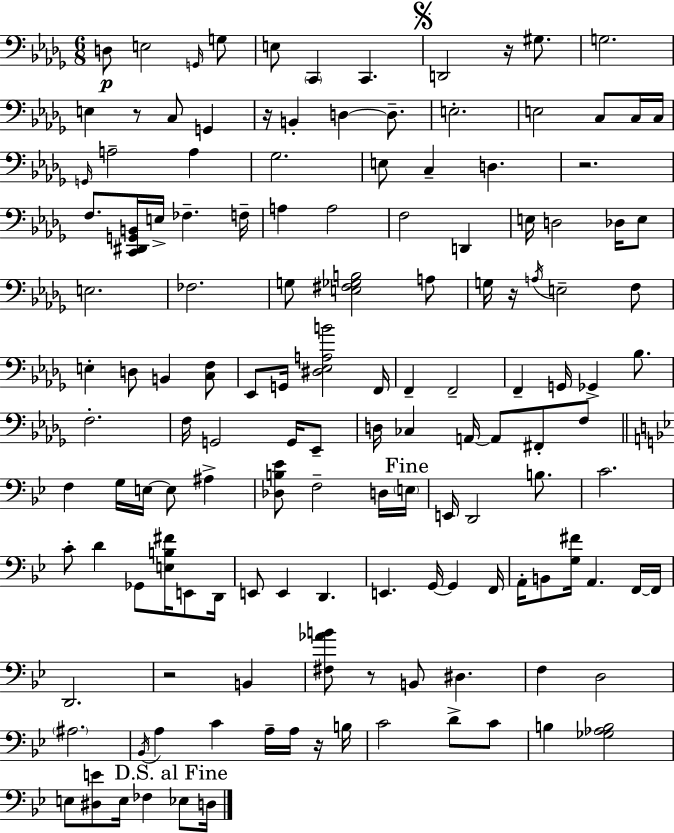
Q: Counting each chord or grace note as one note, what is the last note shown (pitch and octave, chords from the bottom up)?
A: D3